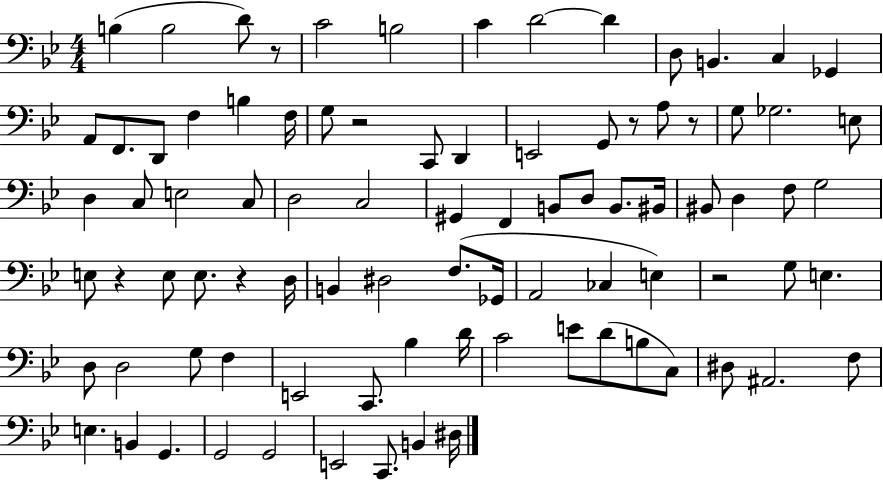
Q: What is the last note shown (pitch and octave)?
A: D#3